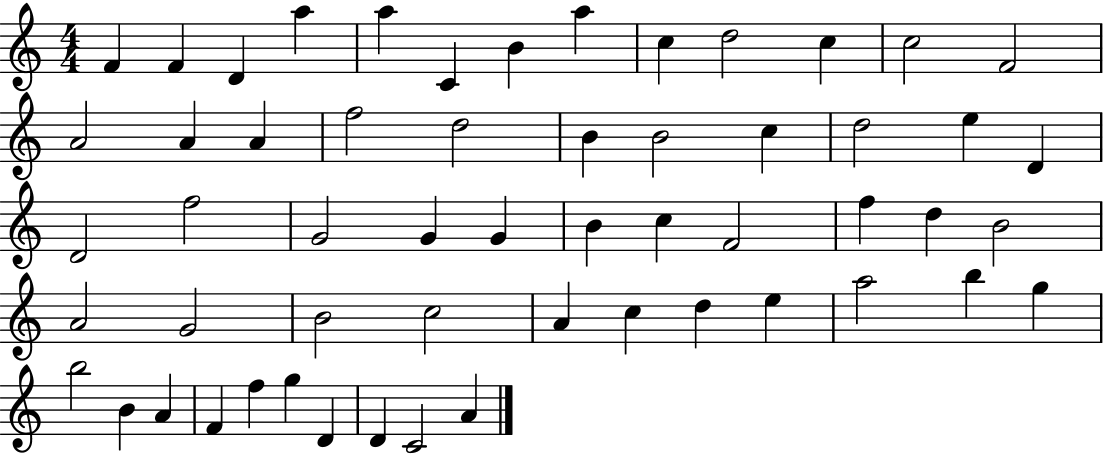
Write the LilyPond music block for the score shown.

{
  \clef treble
  \numericTimeSignature
  \time 4/4
  \key c \major
  f'4 f'4 d'4 a''4 | a''4 c'4 b'4 a''4 | c''4 d''2 c''4 | c''2 f'2 | \break a'2 a'4 a'4 | f''2 d''2 | b'4 b'2 c''4 | d''2 e''4 d'4 | \break d'2 f''2 | g'2 g'4 g'4 | b'4 c''4 f'2 | f''4 d''4 b'2 | \break a'2 g'2 | b'2 c''2 | a'4 c''4 d''4 e''4 | a''2 b''4 g''4 | \break b''2 b'4 a'4 | f'4 f''4 g''4 d'4 | d'4 c'2 a'4 | \bar "|."
}